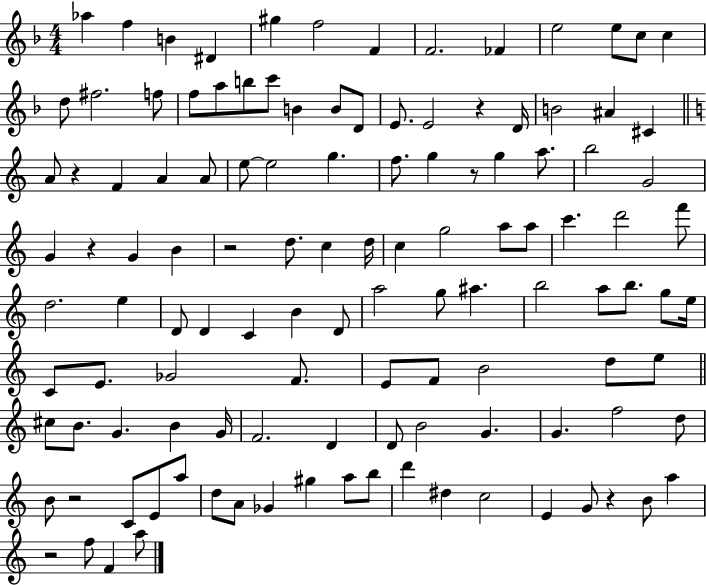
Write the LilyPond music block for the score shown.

{
  \clef treble
  \numericTimeSignature
  \time 4/4
  \key f \major
  aes''4 f''4 b'4 dis'4 | gis''4 f''2 f'4 | f'2. fes'4 | e''2 e''8 c''8 c''4 | \break d''8 fis''2. f''8 | f''8 a''8 b''8 c'''8 b'4 b'8 d'8 | e'8. e'2 r4 d'16 | b'2 ais'4 cis'4 | \break \bar "||" \break \key a \minor a'8 r4 f'4 a'4 a'8 | e''8~ e''2 g''4. | f''8. g''4 r8 g''4 a''8. | b''2 g'2 | \break g'4 r4 g'4 b'4 | r2 d''8. c''4 d''16 | c''4 g''2 a''8 a''8 | c'''4. d'''2 f'''8 | \break d''2. e''4 | d'8 d'4 c'4 b'4 d'8 | a''2 g''8 ais''4. | b''2 a''8 b''8. g''8 e''16 | \break c'8 e'8. ges'2 f'8. | e'8 f'8 b'2 d''8 e''8 | \bar "||" \break \key c \major cis''8 b'8. g'4. b'4 g'16 | f'2. d'4 | d'8 b'2 g'4. | g'4. f''2 d''8 | \break b'8 r2 c'8 e'8 a''8 | d''8 a'8 ges'4 gis''4 a''8 b''8 | d'''4 dis''4 c''2 | e'4 g'8 r4 b'8 a''4 | \break r2 f''8 f'4 a''8 | \bar "|."
}